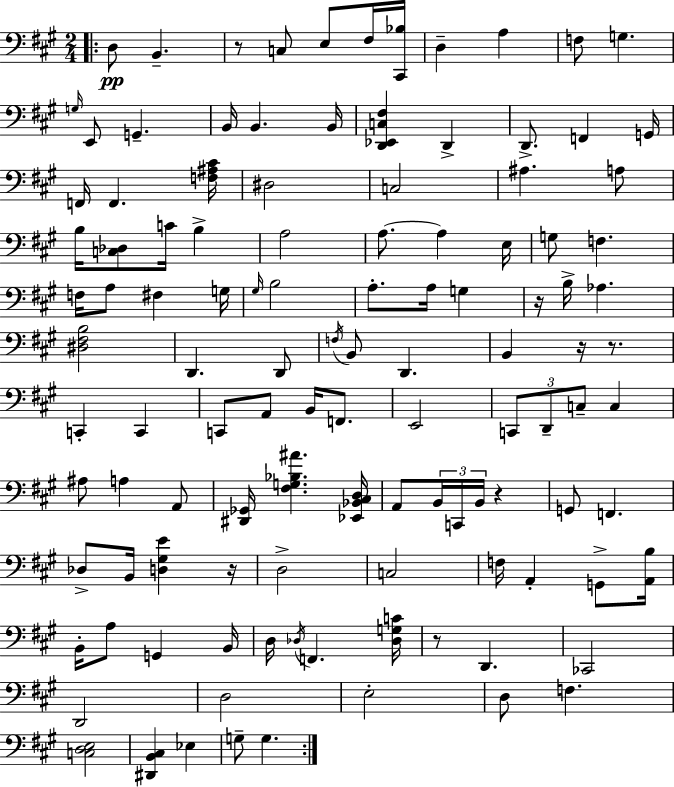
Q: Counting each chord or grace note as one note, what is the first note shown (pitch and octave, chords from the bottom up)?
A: D3